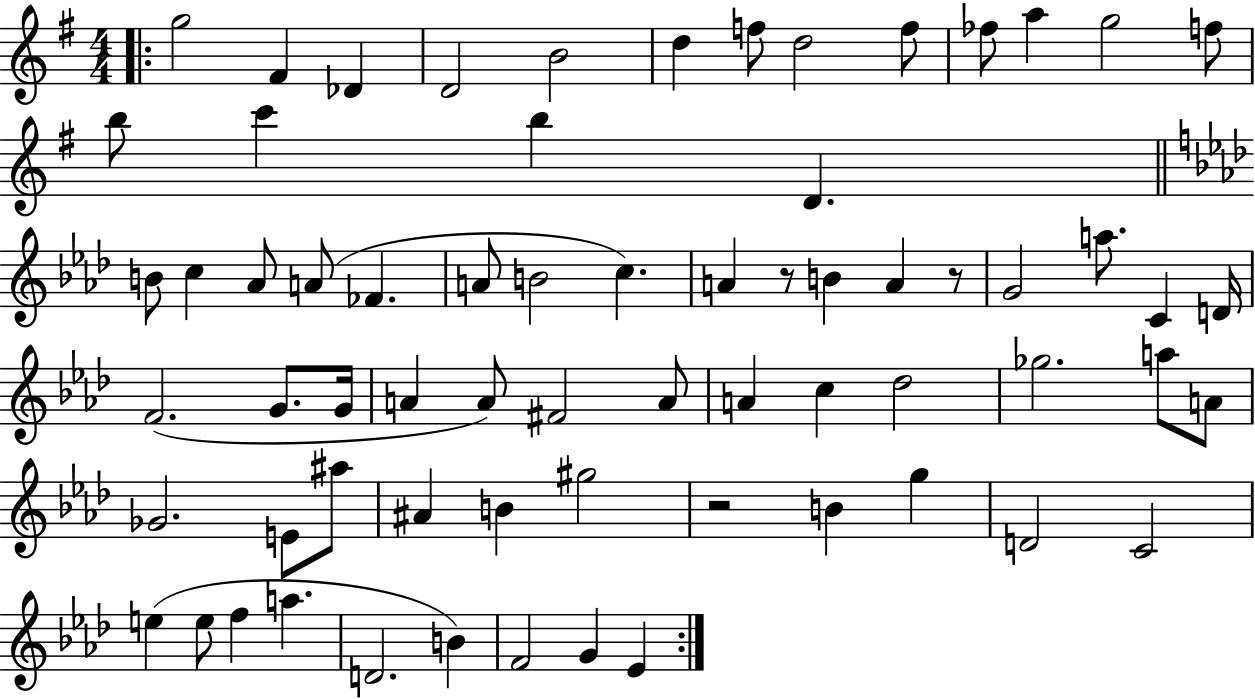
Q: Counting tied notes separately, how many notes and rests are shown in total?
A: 67